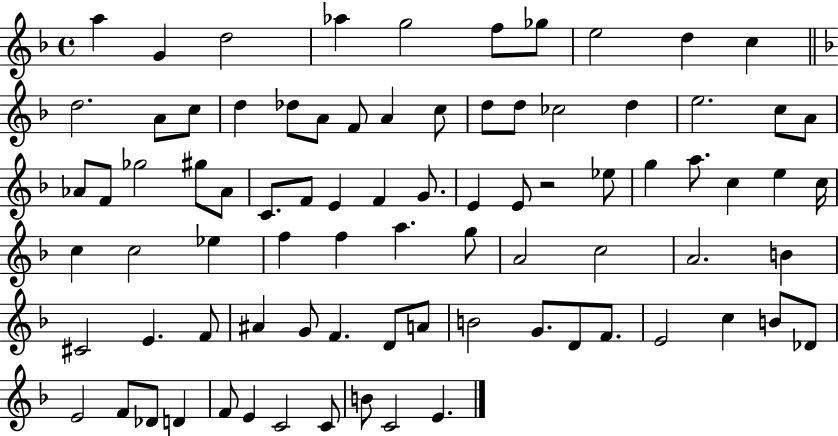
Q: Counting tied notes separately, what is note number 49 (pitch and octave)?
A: F5